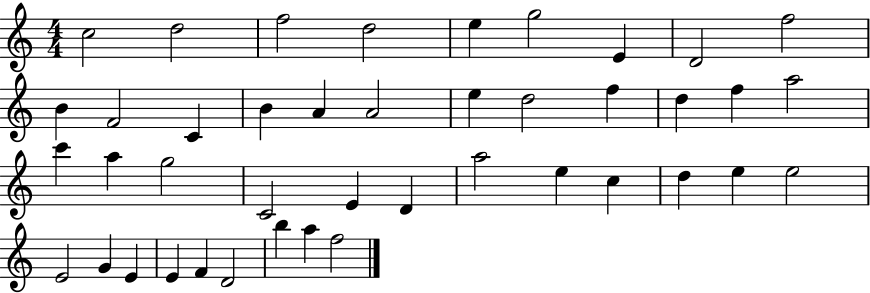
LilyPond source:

{
  \clef treble
  \numericTimeSignature
  \time 4/4
  \key c \major
  c''2 d''2 | f''2 d''2 | e''4 g''2 e'4 | d'2 f''2 | \break b'4 f'2 c'4 | b'4 a'4 a'2 | e''4 d''2 f''4 | d''4 f''4 a''2 | \break c'''4 a''4 g''2 | c'2 e'4 d'4 | a''2 e''4 c''4 | d''4 e''4 e''2 | \break e'2 g'4 e'4 | e'4 f'4 d'2 | b''4 a''4 f''2 | \bar "|."
}